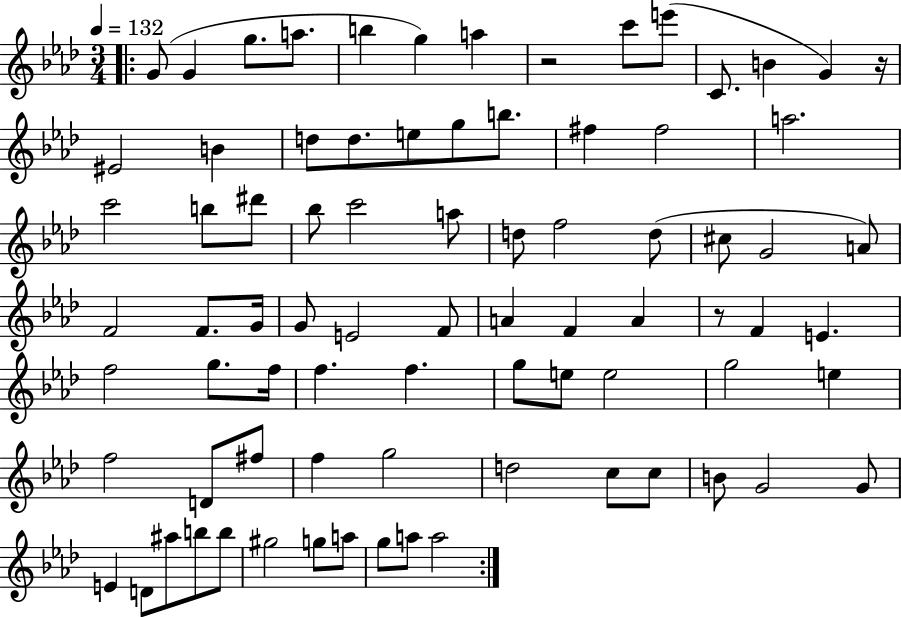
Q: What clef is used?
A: treble